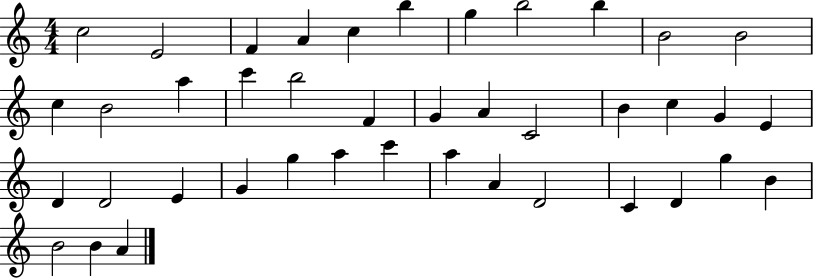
{
  \clef treble
  \numericTimeSignature
  \time 4/4
  \key c \major
  c''2 e'2 | f'4 a'4 c''4 b''4 | g''4 b''2 b''4 | b'2 b'2 | \break c''4 b'2 a''4 | c'''4 b''2 f'4 | g'4 a'4 c'2 | b'4 c''4 g'4 e'4 | \break d'4 d'2 e'4 | g'4 g''4 a''4 c'''4 | a''4 a'4 d'2 | c'4 d'4 g''4 b'4 | \break b'2 b'4 a'4 | \bar "|."
}